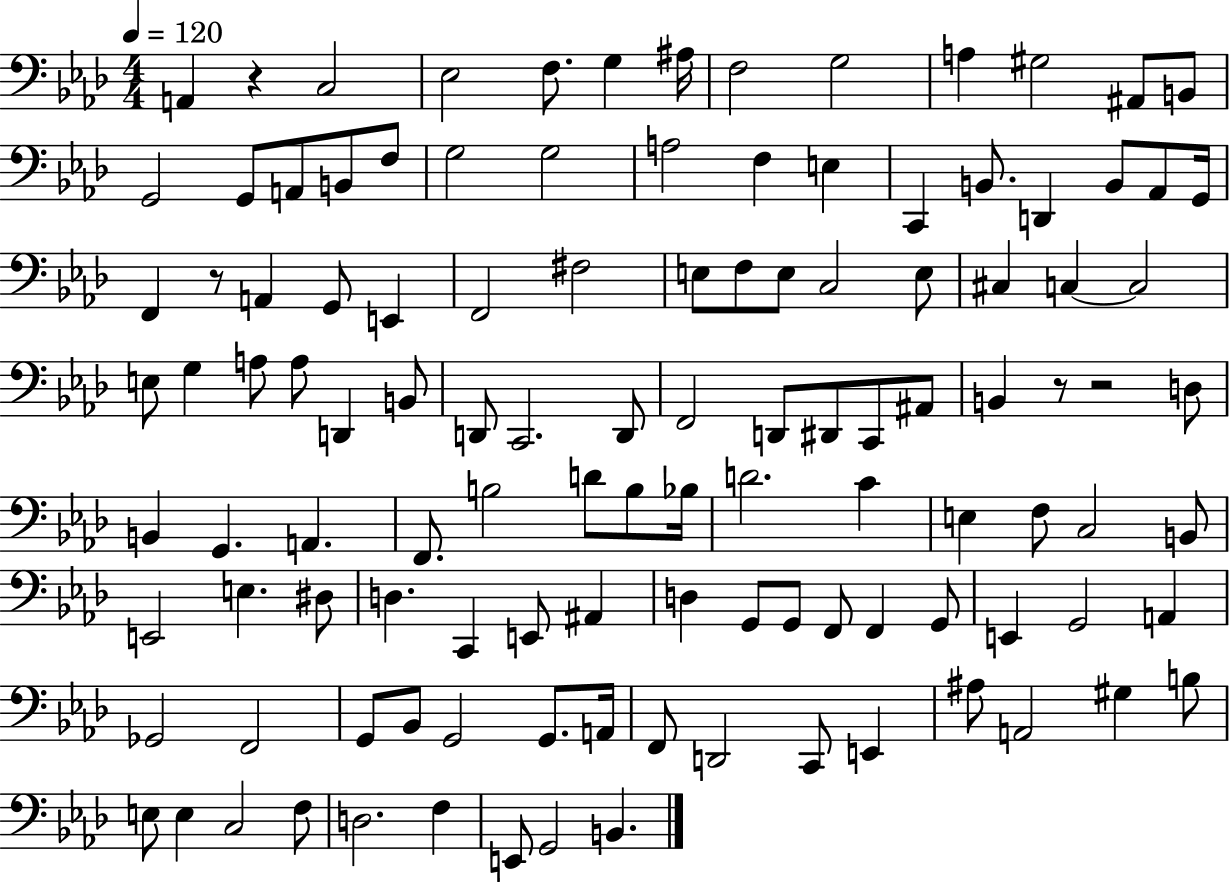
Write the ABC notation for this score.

X:1
T:
M:4/4
L:1/8
Q:1/4=120
K:Ab clef=bass
=A,,2 z2 C,4 | E,4 F,3/2 G,2 ^A,/2 | F,4 G,4 | =A,2 ^G,4 ^A,, =B,, |
G,,4 G,, =A,, =B,, F, | G,4 G,4 | =A,4 F,2 =E,2 | C,,2 =B,,3/2 =D,,2 =B,, A,, G,,/2 |
F,,2 z =A,,2 G,, =E,,2 | F,,4 ^F,4 | =E, F, =E, C,4 =E, | ^C,2 =C,2- =C,4 |
=E, G,2 =A, =A, =D,,2 =B,, | =D,, C,,6 =D,, | F,,4 =D,, ^D,, C,, ^A,, | =B,,2 z z4 =D, |
=B,,2 G,,3 =A,,3 | F,,3/2 =B,4 =D =B, _B,/2 | =D6 C2 | =E,2 F, C,4 =B,, |
=E,,4 =E,3 ^D, | =D,3 C,,2 =E,, ^A,,2 | =D,2 G,, G,, F,, F,,2 G,, | =E,,2 G,,4 =A,,2 |
_G,,4 F,,4 | G,, B,, G,,4 G,,3/2 =A,,/2 | F,, =D,,4 C,, =E,,2 | ^A, =A,,4 ^G,2 =B, |
=E, =E,2 C,4 F, | =D,6 F,2 | =E,, G,,4 =B,,3 |]